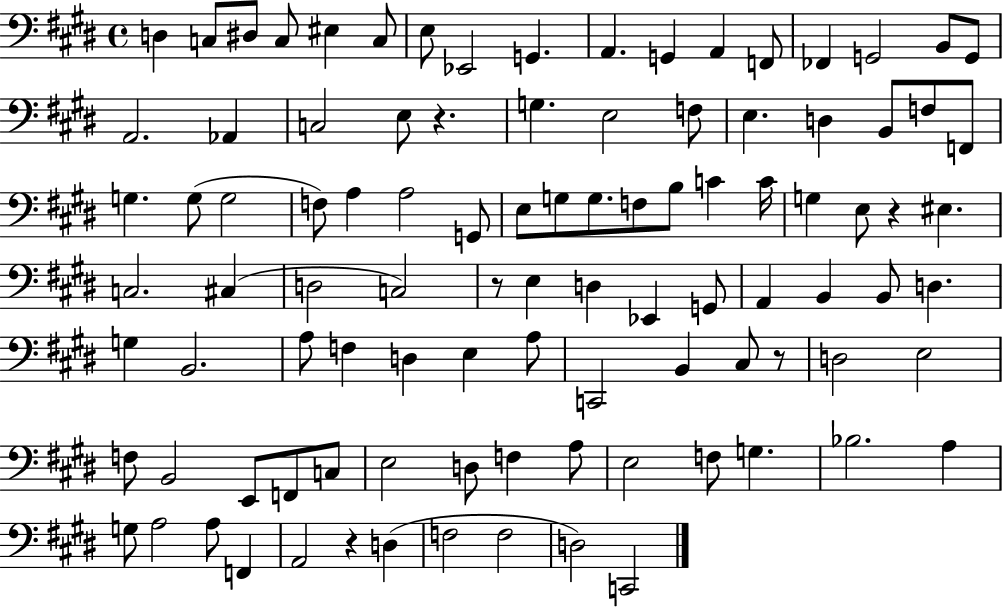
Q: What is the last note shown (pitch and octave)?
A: C2